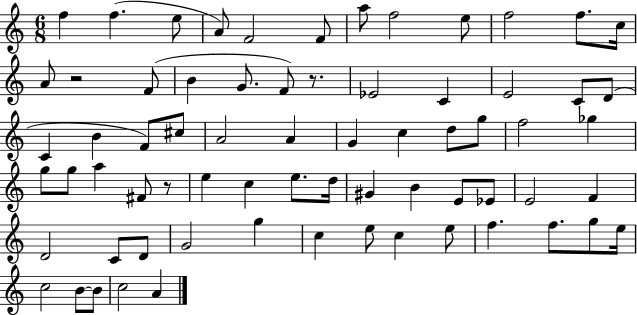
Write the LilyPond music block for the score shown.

{
  \clef treble
  \numericTimeSignature
  \time 6/8
  \key c \major
  f''4 f''4.( e''8 | a'8) f'2 f'8 | a''8 f''2 e''8 | f''2 f''8. c''16 | \break a'8 r2 f'8( | b'4 g'8. f'8) r8. | ees'2 c'4 | e'2 c'8 d'8( | \break c'4 b'4 f'8) cis''8 | a'2 a'4 | g'4 c''4 d''8 g''8 | f''2 ges''4 | \break g''8 g''8 a''4 fis'8 r8 | e''4 c''4 e''8. d''16 | gis'4 b'4 e'8 ees'8 | e'2 f'4 | \break d'2 c'8 d'8 | g'2 g''4 | c''4 e''8 c''4 e''8 | f''4. f''8. g''8 e''16 | \break c''2 b'8~ b'8 | c''2 a'4 | \bar "|."
}